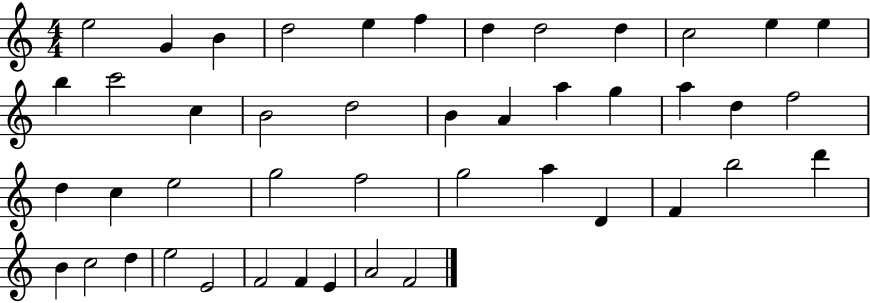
E5/h G4/q B4/q D5/h E5/q F5/q D5/q D5/h D5/q C5/h E5/q E5/q B5/q C6/h C5/q B4/h D5/h B4/q A4/q A5/q G5/q A5/q D5/q F5/h D5/q C5/q E5/h G5/h F5/h G5/h A5/q D4/q F4/q B5/h D6/q B4/q C5/h D5/q E5/h E4/h F4/h F4/q E4/q A4/h F4/h